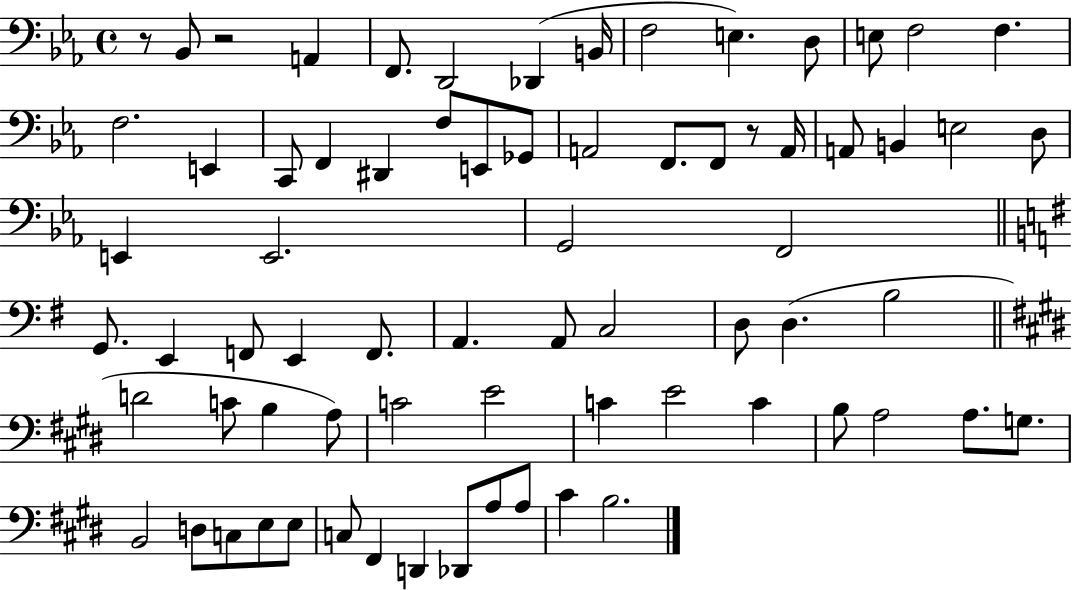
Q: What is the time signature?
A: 4/4